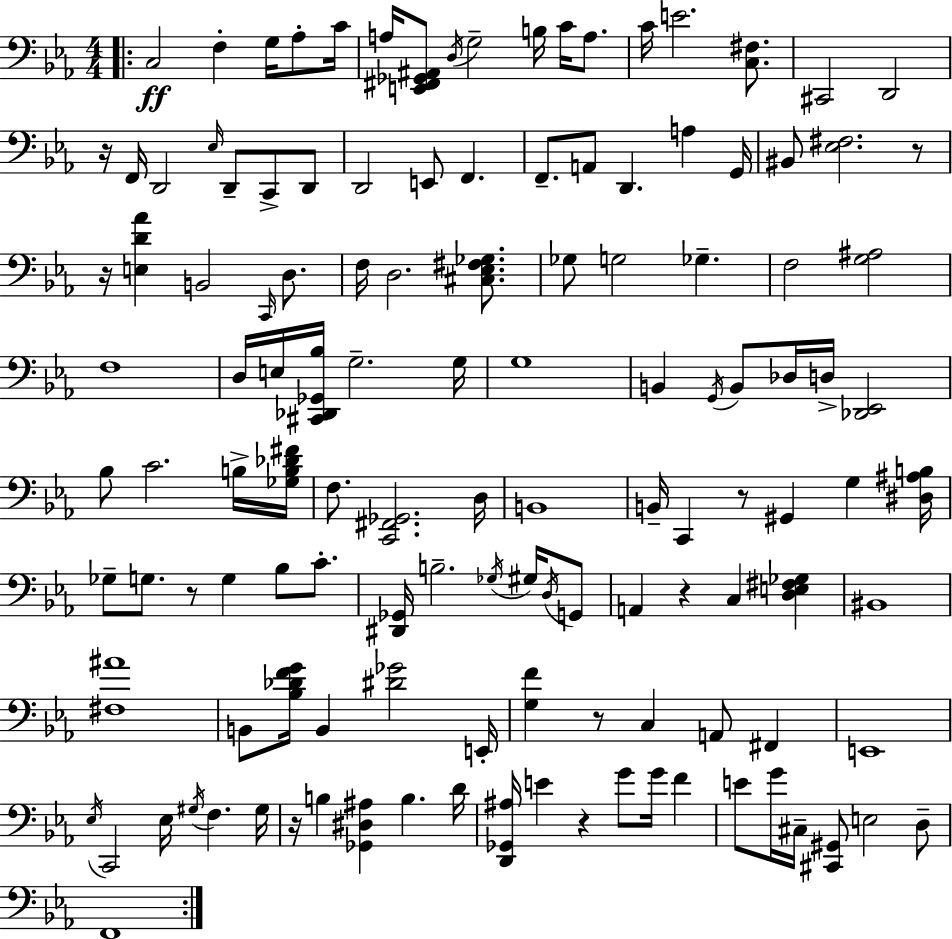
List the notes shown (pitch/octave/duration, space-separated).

C3/h F3/q G3/s Ab3/e C4/s A3/s [E2,F#2,Gb2,A#2]/e {D3/s} G3/h B3/s C4/s A3/e. C4/s E4/h. [C3,F#3]/e. C#2/h D2/h R/s F2/s D2/h {Eb3/s} D2/e C2/e D2/e D2/h E2/e F2/q. F2/e. A2/e D2/q. A3/q G2/s B#2/e [Eb3,F#3]/h. R/e R/s [E3,D4,Ab4]/q B2/h {C2/s} D3/e. F3/s D3/h. [C#3,Eb3,F#3,Gb3]/e. Gb3/e G3/h Gb3/q. F3/h [G3,A#3]/h F3/w D3/s E3/s [C#2,Db2,Gb2,Bb3]/s G3/h. G3/s G3/w B2/q {G2/s} B2/e Db3/s D3/s [Db2,Eb2]/h Bb3/e C4/h. B3/s [Gb3,B3,Db4,F#4]/s F3/e. [C2,F#2,Gb2]/h. D3/s B2/w B2/s C2/q R/e G#2/q G3/q [D#3,A#3,B3]/s Gb3/e G3/e. R/e G3/q Bb3/e C4/e. [D#2,Gb2]/s B3/h. {Gb3/s} G#3/s {D3/s} G2/e A2/q R/q C3/q [D3,E3,F#3,Gb3]/q B#2/w [F#3,A#4]/w B2/e [Bb3,Db4,F4,G4]/s B2/q [D#4,Gb4]/h E2/s [G3,F4]/q R/e C3/q A2/e F#2/q E2/w {Eb3/s} C2/h Eb3/s {G#3/s} F3/q. G#3/s R/s B3/q [Gb2,D#3,A#3]/q B3/q. D4/s [D2,Gb2,A#3]/s E4/q R/q G4/e G4/s F4/q E4/e G4/s C#3/s [C#2,G#2]/e E3/h D3/e F2/w